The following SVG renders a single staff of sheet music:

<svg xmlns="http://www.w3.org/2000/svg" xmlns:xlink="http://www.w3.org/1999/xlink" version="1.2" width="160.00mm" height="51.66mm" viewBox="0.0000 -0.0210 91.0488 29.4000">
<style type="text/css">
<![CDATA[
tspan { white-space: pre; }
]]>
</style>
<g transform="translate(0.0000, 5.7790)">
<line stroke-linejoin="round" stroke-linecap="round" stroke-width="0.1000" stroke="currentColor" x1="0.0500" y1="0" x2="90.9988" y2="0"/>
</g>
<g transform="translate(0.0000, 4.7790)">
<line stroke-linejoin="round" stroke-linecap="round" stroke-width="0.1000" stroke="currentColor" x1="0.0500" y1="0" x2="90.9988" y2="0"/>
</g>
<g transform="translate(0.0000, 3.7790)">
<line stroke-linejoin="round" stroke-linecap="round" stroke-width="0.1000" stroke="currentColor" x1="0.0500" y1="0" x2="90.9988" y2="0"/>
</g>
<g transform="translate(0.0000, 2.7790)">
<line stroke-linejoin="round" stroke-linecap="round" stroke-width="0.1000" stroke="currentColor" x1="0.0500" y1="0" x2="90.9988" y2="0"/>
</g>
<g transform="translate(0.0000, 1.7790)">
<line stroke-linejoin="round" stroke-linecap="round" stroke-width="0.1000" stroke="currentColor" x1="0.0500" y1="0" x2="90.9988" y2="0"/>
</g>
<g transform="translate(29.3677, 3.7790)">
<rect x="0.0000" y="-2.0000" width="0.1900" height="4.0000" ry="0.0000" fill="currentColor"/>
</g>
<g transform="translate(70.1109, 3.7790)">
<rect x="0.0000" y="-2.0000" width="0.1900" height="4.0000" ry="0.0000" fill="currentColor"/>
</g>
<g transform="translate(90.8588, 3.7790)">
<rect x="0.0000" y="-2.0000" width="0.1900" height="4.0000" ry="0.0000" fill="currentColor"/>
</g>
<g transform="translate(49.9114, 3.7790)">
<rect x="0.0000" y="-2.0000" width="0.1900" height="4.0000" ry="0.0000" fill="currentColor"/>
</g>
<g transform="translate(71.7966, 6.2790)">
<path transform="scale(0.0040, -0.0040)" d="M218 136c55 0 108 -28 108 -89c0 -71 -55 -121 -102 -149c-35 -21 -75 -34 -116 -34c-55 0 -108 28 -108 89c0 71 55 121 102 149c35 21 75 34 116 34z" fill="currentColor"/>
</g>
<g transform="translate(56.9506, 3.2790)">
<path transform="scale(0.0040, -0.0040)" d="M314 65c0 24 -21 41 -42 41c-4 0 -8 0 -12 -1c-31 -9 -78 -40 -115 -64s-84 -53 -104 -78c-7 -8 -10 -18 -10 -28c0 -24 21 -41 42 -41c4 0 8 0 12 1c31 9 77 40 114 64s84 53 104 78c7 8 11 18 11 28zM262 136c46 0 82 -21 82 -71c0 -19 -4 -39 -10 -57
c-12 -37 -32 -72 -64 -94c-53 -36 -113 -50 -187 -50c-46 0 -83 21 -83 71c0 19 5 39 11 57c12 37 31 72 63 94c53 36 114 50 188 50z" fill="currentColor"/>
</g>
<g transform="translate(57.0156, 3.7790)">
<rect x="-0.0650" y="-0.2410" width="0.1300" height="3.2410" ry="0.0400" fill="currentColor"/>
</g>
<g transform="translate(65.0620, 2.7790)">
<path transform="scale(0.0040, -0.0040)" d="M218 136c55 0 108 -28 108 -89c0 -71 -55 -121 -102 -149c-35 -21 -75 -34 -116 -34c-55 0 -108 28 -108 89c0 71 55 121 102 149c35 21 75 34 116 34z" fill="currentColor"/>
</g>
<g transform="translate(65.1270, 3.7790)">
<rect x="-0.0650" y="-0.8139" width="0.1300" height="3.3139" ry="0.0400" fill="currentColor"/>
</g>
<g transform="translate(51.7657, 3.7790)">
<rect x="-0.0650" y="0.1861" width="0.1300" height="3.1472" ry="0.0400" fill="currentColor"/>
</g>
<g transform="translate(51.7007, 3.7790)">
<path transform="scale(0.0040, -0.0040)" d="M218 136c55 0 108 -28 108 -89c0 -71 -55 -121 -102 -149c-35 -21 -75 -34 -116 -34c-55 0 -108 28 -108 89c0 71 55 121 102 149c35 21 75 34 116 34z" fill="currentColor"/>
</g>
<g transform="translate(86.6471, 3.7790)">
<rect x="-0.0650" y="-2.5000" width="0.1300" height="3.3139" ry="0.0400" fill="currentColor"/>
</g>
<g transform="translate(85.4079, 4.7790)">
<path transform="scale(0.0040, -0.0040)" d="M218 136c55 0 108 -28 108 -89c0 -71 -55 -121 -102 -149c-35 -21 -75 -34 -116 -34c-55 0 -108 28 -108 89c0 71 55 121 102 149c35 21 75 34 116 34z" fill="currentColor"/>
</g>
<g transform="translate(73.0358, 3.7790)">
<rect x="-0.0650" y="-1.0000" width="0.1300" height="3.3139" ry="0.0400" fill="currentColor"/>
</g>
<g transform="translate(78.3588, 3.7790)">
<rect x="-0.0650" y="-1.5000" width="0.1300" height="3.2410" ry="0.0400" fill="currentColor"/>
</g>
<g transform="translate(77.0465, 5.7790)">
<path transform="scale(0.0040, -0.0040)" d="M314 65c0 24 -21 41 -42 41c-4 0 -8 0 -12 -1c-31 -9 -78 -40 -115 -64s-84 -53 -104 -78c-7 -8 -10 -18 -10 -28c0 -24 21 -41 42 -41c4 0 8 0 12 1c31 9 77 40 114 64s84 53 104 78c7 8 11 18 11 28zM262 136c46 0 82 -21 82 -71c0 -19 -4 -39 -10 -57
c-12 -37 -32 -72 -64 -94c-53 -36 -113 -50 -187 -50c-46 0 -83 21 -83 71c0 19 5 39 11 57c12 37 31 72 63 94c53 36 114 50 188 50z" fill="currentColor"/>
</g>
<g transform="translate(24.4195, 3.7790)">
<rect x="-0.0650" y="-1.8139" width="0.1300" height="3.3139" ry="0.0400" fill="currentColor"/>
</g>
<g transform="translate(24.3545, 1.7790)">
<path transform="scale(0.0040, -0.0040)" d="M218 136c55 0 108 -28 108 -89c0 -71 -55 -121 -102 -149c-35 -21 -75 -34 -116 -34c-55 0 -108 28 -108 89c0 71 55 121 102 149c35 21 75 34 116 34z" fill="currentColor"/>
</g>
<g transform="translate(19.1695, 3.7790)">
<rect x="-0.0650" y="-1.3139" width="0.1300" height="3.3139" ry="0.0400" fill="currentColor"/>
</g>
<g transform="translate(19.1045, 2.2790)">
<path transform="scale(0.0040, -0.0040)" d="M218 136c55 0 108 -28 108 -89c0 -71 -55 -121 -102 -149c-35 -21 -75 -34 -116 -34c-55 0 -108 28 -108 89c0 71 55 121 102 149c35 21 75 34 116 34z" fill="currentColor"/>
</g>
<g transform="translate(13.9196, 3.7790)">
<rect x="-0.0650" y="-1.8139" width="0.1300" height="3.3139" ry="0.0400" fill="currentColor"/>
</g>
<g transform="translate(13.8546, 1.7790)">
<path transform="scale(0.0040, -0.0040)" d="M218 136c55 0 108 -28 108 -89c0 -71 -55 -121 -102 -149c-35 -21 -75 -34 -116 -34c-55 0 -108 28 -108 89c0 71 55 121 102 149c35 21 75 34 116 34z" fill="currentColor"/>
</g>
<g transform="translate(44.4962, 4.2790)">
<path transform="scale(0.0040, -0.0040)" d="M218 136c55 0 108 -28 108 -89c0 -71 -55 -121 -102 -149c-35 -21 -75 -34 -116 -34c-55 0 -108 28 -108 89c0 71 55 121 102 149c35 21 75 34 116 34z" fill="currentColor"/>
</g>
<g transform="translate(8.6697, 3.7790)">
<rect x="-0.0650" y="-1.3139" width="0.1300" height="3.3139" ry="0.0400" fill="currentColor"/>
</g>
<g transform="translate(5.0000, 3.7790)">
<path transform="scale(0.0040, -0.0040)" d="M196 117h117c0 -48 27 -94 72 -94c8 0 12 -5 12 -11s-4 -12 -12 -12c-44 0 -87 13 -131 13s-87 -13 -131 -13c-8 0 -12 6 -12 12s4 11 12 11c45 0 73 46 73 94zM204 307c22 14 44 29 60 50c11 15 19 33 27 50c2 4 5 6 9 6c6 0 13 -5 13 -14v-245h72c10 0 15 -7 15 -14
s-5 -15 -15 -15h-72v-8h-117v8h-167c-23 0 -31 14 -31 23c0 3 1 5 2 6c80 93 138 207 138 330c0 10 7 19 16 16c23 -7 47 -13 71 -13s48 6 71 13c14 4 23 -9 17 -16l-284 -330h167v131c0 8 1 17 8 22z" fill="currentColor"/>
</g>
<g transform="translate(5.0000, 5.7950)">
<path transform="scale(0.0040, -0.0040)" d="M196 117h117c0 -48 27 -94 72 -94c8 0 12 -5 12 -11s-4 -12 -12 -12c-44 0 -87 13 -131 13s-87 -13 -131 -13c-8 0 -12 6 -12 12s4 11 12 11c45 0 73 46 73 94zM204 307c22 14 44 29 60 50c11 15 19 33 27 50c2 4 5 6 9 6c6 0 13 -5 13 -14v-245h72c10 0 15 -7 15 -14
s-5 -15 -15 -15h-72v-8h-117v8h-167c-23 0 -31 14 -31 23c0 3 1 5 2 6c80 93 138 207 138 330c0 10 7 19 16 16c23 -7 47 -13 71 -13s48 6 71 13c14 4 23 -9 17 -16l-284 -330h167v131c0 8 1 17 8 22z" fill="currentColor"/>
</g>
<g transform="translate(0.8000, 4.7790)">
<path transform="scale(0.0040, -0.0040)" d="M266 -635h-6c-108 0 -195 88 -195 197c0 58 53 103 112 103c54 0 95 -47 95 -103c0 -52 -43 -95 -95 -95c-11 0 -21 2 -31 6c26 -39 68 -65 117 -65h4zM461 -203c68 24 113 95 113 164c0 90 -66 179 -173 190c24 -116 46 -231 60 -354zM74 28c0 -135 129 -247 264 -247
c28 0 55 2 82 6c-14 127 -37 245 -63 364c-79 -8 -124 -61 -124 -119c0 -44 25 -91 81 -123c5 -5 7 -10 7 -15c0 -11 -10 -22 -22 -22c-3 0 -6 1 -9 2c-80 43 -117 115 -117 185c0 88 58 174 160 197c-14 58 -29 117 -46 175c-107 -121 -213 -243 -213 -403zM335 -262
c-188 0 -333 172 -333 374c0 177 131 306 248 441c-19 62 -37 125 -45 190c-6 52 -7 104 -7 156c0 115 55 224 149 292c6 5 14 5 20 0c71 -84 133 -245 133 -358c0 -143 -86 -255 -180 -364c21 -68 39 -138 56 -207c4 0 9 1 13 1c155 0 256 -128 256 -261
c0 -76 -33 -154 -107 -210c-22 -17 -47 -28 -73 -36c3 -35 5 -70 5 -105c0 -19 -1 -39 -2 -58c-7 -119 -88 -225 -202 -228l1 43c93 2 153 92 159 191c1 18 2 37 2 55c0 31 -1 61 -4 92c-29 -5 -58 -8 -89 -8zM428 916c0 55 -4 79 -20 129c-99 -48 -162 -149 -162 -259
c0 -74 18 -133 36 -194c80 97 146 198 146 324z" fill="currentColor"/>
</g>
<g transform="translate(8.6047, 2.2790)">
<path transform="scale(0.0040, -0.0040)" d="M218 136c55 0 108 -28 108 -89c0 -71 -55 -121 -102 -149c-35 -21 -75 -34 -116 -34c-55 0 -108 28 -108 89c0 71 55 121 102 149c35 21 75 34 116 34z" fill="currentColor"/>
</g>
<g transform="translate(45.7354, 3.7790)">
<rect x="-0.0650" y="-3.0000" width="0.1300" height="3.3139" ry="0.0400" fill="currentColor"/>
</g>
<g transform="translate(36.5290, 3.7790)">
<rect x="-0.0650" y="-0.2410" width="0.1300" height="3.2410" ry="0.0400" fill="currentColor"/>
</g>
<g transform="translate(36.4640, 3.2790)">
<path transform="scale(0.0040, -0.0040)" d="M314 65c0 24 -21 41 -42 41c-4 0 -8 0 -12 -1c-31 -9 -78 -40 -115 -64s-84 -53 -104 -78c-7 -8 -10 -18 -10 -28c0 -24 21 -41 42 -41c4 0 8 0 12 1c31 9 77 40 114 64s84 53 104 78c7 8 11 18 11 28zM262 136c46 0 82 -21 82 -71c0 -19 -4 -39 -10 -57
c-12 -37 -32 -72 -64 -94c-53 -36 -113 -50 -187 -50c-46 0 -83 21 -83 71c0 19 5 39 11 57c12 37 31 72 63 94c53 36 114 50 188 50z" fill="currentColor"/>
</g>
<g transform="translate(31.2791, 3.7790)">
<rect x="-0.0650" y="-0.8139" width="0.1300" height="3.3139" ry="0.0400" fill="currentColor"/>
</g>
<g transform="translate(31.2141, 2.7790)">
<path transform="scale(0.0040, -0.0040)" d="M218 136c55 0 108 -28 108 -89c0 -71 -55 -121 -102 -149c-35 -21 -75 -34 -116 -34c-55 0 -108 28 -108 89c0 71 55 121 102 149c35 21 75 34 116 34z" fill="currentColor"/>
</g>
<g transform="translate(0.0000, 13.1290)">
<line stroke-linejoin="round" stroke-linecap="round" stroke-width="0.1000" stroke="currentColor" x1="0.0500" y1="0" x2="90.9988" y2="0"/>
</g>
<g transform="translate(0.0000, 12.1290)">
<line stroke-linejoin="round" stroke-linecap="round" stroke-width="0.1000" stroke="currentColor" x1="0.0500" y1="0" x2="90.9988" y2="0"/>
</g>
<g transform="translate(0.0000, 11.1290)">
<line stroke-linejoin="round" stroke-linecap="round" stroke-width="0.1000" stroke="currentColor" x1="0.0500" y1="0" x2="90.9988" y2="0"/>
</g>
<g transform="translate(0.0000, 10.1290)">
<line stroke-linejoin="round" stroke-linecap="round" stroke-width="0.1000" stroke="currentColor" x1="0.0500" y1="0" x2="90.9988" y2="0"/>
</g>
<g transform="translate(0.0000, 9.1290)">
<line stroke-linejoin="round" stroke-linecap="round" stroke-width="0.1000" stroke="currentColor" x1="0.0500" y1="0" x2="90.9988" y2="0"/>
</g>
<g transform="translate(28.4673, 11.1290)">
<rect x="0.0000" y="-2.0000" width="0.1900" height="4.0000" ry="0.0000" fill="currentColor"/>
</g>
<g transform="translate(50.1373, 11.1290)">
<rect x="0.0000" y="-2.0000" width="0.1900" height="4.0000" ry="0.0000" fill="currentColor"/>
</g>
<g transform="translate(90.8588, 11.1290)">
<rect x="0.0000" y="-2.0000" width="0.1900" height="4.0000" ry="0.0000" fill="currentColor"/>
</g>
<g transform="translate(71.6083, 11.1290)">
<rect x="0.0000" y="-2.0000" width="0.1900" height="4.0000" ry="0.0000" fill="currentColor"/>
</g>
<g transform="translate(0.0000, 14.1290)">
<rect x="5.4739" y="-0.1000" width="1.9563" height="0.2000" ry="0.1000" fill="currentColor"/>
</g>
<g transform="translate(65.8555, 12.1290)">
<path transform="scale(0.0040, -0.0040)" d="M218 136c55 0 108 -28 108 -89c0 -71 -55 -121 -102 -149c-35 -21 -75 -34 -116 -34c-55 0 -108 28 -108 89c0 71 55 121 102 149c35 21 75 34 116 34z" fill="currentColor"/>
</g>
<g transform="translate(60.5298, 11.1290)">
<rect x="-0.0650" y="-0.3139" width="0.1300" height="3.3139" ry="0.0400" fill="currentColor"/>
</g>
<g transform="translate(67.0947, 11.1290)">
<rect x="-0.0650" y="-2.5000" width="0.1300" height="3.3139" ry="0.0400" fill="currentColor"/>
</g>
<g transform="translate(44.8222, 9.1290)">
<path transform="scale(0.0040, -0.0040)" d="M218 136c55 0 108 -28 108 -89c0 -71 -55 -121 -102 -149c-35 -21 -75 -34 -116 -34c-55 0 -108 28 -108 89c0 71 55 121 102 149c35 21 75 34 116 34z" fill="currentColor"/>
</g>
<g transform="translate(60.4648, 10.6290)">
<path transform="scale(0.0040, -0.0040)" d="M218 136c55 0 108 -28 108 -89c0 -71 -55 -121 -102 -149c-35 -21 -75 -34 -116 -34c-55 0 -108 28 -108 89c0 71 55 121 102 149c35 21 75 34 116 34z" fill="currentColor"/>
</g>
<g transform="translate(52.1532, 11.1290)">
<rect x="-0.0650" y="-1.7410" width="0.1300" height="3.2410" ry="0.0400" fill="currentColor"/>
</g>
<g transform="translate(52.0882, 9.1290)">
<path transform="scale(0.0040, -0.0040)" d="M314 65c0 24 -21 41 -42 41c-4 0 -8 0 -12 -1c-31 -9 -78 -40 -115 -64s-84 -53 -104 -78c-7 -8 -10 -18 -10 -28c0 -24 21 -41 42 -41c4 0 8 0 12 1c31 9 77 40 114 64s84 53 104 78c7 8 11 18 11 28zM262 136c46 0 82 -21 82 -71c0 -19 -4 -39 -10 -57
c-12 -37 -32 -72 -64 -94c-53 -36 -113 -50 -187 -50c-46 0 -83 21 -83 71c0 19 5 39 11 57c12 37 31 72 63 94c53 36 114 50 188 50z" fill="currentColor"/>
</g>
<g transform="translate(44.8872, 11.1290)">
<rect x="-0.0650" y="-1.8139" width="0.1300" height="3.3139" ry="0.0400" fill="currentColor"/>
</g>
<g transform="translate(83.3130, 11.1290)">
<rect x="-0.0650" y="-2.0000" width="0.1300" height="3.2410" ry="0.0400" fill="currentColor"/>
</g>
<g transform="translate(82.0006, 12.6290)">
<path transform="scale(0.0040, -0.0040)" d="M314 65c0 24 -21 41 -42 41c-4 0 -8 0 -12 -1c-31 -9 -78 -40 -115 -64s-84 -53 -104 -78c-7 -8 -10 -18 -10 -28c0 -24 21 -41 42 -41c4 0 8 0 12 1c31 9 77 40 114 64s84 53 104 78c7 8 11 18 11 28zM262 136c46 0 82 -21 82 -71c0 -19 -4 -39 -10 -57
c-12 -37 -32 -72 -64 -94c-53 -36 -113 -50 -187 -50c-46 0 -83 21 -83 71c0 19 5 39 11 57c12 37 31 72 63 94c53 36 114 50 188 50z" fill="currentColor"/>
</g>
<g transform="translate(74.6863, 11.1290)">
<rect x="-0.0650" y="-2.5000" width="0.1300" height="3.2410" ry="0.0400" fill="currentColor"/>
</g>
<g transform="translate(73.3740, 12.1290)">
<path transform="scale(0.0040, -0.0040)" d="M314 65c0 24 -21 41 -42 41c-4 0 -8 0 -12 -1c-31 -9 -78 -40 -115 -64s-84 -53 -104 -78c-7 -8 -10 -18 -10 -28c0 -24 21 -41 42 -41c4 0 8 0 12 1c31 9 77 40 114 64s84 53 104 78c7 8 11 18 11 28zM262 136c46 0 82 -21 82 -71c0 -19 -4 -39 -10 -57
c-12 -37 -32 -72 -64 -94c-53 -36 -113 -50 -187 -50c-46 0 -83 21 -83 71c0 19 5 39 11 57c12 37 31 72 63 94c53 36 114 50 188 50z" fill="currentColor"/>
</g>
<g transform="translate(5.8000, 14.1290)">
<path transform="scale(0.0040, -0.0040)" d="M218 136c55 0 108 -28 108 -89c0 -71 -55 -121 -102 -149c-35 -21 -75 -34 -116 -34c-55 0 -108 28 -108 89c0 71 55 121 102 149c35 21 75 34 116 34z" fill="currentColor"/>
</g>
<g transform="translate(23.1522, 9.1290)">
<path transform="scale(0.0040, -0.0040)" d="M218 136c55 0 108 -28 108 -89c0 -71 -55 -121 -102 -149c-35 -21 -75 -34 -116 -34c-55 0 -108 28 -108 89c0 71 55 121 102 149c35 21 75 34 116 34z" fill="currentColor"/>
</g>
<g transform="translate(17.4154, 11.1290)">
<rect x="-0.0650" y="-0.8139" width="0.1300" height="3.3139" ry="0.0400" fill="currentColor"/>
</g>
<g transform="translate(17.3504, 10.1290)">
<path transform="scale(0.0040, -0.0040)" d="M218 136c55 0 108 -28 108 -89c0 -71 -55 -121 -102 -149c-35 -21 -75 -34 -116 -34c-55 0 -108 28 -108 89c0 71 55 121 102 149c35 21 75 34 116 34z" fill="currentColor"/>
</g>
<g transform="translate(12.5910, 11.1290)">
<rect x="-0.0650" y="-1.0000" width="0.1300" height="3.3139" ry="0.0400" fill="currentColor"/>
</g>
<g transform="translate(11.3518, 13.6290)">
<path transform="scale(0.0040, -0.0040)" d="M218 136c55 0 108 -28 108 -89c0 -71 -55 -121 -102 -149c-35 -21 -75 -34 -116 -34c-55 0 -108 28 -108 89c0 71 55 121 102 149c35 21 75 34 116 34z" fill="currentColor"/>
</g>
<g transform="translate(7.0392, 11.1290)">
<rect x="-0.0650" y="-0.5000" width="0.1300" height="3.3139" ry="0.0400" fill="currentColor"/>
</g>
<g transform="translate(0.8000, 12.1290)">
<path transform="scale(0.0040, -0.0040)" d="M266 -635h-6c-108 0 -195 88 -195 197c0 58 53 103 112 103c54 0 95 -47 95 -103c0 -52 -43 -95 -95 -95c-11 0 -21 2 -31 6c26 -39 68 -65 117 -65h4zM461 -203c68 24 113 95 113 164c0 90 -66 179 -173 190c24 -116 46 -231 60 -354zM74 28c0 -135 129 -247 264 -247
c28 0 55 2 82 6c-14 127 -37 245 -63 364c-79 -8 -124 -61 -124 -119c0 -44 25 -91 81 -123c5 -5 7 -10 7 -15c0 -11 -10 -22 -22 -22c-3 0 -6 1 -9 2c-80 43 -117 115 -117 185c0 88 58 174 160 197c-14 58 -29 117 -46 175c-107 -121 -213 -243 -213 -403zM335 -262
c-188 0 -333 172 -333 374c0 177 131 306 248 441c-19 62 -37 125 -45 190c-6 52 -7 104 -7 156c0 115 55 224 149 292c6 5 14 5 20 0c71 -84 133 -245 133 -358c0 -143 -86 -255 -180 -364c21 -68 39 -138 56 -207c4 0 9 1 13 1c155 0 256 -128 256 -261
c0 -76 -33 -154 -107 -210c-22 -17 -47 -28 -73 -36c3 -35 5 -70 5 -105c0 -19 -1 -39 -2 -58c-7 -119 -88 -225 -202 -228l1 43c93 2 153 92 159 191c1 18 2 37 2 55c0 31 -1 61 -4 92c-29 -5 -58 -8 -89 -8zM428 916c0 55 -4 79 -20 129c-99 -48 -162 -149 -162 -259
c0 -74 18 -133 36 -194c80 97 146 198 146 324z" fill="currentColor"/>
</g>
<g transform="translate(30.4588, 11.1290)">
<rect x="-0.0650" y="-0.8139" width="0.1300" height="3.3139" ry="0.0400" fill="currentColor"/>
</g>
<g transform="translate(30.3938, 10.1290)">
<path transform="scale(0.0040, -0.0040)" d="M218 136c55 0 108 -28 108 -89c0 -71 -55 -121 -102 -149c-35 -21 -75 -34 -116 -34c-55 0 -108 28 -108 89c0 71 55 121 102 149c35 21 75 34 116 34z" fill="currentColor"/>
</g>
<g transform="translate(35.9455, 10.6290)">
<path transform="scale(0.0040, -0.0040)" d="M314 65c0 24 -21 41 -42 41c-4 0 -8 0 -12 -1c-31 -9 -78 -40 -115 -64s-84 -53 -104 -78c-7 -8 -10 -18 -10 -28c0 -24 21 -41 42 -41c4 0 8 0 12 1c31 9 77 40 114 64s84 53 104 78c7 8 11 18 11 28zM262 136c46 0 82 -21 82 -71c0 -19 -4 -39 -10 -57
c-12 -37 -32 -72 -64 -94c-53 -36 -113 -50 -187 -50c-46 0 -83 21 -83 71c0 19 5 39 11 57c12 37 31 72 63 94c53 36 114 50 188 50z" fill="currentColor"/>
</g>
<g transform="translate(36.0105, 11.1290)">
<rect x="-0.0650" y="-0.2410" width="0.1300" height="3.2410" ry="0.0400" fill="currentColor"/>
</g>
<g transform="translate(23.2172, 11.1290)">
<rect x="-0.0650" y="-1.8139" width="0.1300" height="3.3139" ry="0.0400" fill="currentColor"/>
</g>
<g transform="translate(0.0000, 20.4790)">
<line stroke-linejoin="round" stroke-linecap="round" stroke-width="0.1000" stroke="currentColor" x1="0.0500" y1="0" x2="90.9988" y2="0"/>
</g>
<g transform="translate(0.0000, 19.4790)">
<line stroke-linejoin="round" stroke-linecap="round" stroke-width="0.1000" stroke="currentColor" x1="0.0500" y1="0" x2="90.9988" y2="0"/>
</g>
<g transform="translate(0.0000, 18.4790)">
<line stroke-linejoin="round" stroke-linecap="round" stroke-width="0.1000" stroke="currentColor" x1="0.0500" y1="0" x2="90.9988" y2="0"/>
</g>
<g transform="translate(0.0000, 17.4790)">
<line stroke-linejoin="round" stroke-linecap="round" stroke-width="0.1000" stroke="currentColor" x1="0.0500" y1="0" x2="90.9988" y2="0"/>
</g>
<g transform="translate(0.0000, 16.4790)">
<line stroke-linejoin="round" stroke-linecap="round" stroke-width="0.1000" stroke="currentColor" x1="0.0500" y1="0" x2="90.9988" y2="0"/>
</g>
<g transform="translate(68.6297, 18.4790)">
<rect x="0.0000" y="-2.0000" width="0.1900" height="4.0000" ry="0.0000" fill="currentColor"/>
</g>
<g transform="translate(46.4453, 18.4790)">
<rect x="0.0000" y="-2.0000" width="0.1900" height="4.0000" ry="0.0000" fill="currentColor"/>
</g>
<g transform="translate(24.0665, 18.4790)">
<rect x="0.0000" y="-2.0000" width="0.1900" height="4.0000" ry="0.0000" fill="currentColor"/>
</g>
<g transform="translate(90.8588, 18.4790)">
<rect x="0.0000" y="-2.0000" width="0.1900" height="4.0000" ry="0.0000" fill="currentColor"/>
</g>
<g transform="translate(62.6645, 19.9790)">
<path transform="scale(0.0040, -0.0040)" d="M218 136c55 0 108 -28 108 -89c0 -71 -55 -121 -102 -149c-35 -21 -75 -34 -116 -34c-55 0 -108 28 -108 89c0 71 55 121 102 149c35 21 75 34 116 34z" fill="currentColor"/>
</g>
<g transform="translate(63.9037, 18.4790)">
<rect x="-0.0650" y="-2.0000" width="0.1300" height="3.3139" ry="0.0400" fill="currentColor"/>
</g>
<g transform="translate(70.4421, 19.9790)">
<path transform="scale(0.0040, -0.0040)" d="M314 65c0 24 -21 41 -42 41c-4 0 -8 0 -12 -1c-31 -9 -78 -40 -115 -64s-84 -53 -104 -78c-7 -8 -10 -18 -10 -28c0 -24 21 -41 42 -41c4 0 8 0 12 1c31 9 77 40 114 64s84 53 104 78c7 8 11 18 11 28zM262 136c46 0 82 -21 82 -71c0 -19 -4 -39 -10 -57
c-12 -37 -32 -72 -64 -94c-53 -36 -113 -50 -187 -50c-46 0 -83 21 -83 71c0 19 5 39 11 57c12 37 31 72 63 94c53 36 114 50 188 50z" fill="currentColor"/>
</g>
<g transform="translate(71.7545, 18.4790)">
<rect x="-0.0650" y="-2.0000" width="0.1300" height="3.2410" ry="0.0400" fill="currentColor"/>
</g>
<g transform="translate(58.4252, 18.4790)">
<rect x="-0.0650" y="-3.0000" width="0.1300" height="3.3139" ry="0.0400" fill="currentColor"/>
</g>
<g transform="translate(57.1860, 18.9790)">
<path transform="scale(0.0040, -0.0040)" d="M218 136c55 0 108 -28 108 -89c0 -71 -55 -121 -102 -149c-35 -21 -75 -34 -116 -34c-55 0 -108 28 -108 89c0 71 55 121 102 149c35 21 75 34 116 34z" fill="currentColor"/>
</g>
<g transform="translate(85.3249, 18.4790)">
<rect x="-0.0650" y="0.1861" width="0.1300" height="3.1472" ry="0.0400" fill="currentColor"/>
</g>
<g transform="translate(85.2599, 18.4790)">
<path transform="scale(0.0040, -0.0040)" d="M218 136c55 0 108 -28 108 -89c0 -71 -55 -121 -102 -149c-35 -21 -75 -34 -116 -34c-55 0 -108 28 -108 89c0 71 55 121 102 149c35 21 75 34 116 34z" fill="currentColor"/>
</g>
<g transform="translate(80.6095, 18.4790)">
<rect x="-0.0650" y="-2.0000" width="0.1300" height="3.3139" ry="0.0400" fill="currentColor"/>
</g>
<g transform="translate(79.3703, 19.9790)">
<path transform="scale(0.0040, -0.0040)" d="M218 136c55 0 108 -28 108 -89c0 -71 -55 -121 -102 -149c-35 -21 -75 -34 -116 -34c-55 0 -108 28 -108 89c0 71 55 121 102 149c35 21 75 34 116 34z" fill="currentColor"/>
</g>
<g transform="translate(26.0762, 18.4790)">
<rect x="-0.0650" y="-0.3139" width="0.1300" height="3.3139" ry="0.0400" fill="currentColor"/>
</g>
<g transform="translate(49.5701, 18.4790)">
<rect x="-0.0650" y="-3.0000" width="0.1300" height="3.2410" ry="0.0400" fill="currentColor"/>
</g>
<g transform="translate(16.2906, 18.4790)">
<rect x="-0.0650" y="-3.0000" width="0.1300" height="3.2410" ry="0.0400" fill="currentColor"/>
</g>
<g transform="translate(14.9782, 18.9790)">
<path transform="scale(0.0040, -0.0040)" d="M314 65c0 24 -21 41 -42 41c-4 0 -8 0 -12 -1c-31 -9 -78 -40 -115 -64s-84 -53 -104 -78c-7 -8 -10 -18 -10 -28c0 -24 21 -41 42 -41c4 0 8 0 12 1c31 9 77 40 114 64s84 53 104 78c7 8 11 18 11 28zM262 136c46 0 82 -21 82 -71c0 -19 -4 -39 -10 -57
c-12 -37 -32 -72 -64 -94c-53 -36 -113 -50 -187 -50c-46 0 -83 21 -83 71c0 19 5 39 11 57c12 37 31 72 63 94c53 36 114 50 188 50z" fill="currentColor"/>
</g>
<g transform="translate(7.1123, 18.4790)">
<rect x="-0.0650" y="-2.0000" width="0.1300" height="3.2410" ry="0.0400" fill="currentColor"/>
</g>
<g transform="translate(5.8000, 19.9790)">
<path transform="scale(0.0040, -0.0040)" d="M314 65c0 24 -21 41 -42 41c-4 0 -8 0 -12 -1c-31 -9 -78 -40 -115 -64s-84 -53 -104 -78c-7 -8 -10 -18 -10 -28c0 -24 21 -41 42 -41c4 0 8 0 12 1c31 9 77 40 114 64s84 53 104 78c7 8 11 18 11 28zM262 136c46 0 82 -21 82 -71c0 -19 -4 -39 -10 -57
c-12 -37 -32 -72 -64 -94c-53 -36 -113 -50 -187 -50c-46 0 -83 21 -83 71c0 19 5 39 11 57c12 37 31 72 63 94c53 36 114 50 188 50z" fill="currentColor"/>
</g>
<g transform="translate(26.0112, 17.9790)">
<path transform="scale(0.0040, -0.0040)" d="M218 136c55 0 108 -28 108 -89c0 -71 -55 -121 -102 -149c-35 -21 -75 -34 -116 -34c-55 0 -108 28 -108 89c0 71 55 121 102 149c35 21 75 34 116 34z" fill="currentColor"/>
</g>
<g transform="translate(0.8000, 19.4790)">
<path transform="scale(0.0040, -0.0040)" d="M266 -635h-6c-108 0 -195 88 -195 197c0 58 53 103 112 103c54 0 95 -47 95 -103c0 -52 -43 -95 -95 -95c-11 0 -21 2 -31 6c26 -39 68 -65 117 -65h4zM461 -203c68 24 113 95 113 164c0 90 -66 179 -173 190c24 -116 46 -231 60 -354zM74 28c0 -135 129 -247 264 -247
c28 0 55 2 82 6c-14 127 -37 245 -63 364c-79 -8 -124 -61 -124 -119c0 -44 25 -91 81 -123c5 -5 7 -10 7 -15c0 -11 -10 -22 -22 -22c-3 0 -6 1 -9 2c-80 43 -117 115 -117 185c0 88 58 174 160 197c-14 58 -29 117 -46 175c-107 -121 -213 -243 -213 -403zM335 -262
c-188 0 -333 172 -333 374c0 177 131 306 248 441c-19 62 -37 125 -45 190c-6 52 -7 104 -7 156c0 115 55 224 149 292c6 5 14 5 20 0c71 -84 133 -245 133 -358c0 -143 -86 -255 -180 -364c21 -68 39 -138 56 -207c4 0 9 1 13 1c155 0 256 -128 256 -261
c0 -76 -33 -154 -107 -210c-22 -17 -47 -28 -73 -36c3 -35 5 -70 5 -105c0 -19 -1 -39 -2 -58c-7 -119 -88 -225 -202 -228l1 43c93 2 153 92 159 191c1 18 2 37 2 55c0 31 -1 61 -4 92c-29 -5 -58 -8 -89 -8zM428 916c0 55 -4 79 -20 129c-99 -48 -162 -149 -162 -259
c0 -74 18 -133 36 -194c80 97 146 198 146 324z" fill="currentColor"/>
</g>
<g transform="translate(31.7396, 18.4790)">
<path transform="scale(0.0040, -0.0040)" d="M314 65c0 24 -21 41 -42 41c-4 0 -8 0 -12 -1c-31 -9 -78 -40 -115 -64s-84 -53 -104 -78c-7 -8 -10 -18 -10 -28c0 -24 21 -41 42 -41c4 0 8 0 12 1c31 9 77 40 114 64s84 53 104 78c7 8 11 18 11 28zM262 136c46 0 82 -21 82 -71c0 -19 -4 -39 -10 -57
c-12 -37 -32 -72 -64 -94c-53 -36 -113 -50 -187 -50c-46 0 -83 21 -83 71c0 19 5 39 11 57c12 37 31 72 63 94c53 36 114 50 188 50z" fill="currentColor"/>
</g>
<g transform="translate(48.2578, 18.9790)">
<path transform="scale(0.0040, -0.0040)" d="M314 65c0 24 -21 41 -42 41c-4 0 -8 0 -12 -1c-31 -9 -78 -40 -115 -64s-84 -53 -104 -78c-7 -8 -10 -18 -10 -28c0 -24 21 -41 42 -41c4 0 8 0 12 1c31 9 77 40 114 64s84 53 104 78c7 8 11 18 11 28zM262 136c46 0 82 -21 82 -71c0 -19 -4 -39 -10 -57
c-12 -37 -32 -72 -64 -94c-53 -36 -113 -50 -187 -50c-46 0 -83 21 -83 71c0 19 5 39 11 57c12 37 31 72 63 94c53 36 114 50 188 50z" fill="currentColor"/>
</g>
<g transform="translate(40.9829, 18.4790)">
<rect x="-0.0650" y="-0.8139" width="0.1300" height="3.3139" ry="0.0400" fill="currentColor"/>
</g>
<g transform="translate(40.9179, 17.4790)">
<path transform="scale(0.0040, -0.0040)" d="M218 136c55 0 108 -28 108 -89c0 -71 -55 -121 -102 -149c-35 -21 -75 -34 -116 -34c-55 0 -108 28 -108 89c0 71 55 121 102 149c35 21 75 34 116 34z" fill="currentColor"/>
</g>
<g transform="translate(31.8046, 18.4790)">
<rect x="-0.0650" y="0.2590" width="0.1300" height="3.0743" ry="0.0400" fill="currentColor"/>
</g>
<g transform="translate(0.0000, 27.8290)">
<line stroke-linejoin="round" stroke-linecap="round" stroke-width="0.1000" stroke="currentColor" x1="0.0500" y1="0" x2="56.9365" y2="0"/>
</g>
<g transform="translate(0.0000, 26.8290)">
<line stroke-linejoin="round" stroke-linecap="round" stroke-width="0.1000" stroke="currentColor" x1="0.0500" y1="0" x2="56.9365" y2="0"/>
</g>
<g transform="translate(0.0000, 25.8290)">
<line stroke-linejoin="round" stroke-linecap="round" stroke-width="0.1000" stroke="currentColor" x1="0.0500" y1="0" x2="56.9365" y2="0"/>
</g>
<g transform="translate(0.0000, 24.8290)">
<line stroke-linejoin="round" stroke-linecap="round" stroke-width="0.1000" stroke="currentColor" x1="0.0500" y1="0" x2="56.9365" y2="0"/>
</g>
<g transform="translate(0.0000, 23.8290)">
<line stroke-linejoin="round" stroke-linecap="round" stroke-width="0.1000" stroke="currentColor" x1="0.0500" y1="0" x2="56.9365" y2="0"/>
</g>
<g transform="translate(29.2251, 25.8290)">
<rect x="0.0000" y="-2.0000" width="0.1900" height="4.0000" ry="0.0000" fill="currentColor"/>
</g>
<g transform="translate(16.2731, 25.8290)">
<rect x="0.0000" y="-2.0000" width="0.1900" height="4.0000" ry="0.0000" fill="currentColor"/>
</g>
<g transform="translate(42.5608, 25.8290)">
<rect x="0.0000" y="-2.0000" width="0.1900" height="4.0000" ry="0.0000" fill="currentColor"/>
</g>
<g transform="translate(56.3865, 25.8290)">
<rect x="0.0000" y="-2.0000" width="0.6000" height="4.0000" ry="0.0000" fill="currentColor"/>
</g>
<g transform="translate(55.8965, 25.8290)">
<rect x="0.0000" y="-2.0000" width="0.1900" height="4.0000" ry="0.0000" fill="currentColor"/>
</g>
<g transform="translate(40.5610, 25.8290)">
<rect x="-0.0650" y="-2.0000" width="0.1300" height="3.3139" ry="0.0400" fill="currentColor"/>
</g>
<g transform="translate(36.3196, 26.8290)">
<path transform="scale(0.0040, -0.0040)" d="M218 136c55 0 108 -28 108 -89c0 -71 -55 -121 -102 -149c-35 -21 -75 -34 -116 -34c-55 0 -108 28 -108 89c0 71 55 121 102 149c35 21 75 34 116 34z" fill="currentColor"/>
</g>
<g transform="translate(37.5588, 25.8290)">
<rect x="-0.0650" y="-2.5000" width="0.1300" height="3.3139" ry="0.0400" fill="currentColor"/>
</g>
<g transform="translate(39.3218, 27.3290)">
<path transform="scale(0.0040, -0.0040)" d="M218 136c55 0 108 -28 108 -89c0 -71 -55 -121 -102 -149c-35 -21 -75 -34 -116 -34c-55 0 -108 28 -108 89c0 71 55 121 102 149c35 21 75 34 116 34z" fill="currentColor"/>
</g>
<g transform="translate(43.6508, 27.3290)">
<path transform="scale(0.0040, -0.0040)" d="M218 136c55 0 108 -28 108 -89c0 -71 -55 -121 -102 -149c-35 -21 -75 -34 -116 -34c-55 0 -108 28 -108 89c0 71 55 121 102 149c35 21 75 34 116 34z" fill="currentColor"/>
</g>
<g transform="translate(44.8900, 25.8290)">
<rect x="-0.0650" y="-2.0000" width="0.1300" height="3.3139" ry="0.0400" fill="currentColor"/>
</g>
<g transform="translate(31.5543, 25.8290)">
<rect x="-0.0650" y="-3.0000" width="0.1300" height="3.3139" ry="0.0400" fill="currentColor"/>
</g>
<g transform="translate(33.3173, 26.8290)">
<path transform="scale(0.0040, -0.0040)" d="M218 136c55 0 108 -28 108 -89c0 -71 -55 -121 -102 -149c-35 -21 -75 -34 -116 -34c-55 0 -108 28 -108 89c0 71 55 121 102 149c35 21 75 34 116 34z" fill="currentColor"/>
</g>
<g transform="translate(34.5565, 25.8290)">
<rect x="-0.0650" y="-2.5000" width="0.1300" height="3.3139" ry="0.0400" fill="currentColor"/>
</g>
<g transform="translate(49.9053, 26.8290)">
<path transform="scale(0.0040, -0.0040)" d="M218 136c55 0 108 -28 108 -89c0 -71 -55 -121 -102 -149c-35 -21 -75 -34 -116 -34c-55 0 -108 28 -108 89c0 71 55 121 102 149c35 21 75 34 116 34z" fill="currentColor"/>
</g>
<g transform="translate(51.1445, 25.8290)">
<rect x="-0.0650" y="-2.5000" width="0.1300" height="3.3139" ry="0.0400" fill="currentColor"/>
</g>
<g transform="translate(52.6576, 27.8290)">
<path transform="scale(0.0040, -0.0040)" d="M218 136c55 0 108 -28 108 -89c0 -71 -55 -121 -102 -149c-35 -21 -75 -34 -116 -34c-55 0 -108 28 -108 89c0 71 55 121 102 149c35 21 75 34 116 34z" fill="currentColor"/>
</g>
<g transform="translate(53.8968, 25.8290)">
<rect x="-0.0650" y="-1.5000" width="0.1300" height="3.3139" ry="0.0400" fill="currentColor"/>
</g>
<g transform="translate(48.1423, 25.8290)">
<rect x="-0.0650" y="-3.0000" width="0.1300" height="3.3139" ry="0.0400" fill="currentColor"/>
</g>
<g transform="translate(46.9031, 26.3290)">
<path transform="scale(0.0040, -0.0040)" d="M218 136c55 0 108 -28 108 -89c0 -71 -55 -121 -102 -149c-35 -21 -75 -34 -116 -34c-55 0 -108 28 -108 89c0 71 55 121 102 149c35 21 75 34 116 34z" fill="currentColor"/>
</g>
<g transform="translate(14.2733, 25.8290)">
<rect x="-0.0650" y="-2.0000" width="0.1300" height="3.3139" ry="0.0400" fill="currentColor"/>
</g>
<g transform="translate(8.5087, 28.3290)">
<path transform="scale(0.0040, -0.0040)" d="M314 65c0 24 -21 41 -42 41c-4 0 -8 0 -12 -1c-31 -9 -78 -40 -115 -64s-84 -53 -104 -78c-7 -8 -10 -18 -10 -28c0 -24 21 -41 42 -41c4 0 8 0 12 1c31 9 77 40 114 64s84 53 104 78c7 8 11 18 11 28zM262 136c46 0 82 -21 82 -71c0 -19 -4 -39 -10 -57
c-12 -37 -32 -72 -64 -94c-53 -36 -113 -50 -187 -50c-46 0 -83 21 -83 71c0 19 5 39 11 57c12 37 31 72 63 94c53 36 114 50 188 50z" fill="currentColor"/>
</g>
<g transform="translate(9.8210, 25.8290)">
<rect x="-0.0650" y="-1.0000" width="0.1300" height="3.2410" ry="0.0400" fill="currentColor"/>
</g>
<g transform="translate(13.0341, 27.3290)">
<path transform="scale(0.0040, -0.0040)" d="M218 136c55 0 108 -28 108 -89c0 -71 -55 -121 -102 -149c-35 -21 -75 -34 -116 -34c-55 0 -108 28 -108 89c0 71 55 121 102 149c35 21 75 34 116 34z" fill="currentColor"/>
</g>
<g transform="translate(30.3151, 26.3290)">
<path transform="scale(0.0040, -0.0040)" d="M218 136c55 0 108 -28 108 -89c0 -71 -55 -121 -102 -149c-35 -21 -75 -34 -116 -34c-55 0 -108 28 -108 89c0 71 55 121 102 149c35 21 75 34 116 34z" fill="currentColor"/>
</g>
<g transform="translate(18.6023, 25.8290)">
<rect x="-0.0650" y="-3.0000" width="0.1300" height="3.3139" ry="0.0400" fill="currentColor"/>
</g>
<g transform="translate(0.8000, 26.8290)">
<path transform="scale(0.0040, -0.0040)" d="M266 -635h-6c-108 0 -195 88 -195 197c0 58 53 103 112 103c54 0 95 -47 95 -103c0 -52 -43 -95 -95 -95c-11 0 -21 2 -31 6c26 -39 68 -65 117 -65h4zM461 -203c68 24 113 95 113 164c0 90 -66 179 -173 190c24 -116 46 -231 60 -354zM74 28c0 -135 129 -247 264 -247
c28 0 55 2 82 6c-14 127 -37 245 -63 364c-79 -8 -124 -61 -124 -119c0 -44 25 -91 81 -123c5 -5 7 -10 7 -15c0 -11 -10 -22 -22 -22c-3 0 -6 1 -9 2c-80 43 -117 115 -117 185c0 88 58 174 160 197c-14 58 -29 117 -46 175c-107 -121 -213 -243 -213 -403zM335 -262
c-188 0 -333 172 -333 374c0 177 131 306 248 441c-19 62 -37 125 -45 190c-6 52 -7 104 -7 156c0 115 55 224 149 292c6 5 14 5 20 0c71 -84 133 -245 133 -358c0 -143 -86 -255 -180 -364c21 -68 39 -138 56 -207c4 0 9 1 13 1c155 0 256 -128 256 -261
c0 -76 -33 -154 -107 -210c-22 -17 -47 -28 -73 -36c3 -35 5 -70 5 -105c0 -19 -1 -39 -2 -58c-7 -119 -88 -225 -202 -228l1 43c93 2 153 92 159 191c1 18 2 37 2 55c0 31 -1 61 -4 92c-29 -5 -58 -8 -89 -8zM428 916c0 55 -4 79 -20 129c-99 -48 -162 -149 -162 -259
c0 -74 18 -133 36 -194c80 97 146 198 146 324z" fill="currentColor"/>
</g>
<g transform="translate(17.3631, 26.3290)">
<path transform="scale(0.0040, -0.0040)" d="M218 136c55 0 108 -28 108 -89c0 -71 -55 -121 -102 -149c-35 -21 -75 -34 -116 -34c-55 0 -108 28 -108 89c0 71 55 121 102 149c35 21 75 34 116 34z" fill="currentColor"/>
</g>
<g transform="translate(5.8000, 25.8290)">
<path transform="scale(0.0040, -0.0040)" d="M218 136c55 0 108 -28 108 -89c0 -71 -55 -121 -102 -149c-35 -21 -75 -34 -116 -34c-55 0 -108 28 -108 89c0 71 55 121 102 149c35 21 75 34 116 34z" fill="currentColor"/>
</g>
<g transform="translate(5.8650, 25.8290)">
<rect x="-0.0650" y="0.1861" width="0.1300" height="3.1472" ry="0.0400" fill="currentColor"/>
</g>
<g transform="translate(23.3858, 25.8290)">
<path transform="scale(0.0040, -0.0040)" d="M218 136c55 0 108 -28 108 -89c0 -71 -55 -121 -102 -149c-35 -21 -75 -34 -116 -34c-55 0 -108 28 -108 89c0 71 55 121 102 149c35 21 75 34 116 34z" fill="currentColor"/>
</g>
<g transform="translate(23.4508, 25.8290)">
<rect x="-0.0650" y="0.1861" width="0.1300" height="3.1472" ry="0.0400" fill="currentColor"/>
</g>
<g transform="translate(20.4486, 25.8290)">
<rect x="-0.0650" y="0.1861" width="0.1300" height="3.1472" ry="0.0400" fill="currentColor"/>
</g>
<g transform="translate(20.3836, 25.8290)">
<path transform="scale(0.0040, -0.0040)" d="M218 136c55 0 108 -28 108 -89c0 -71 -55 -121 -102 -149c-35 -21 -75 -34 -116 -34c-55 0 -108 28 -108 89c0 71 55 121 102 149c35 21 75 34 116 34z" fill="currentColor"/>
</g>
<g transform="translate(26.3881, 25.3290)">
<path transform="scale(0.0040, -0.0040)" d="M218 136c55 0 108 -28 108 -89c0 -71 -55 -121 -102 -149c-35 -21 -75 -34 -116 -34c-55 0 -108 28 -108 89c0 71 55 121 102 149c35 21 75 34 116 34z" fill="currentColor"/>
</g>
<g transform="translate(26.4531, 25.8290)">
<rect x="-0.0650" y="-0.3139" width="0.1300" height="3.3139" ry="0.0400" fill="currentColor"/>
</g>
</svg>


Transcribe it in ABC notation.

X:1
T:
M:4/4
L:1/8
K:C
e2 f2 e2 f2 | d2 c4 A2 | B2 c4 d2 | D2 E4 G2 |
C2 D2 d2 f2 | d2 c4 f2 | f4 c2 G2 | G4 F4 |
F4 A4 | c2 B4 d2 | A4 A2 F2 | F4 F2 B2 |
B2 D4 F2 | A2 B2 B2 c2 | A2 G2 G2 F2 | F2 A2 G2 E2 |]